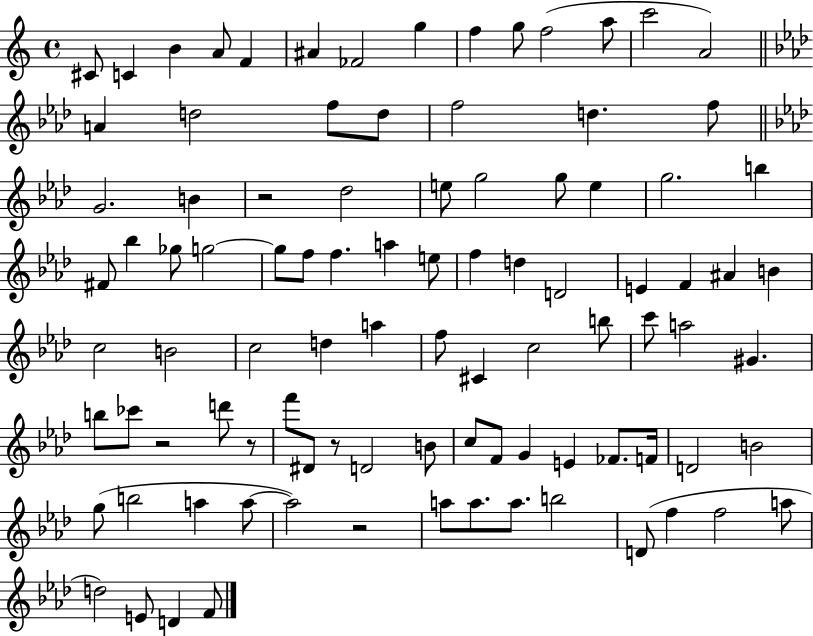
C#4/e C4/q B4/q A4/e F4/q A#4/q Fb4/h G5/q F5/q G5/e F5/h A5/e C6/h A4/h A4/q D5/h F5/e D5/e F5/h D5/q. F5/e G4/h. B4/q R/h Db5/h E5/e G5/h G5/e E5/q G5/h. B5/q F#4/e Bb5/q Gb5/e G5/h G5/e F5/e F5/q. A5/q E5/e F5/q D5/q D4/h E4/q F4/q A#4/q B4/q C5/h B4/h C5/h D5/q A5/q F5/e C#4/q C5/h B5/e C6/e A5/h G#4/q. B5/e Cb6/e R/h D6/e R/e F6/e D#4/e R/e D4/h B4/e C5/e F4/e G4/q E4/q Fb4/e. F4/s D4/h B4/h G5/e B5/h A5/q A5/e A5/h R/h A5/e A5/e. A5/e. B5/h D4/e F5/q F5/h A5/e D5/h E4/e D4/q F4/e